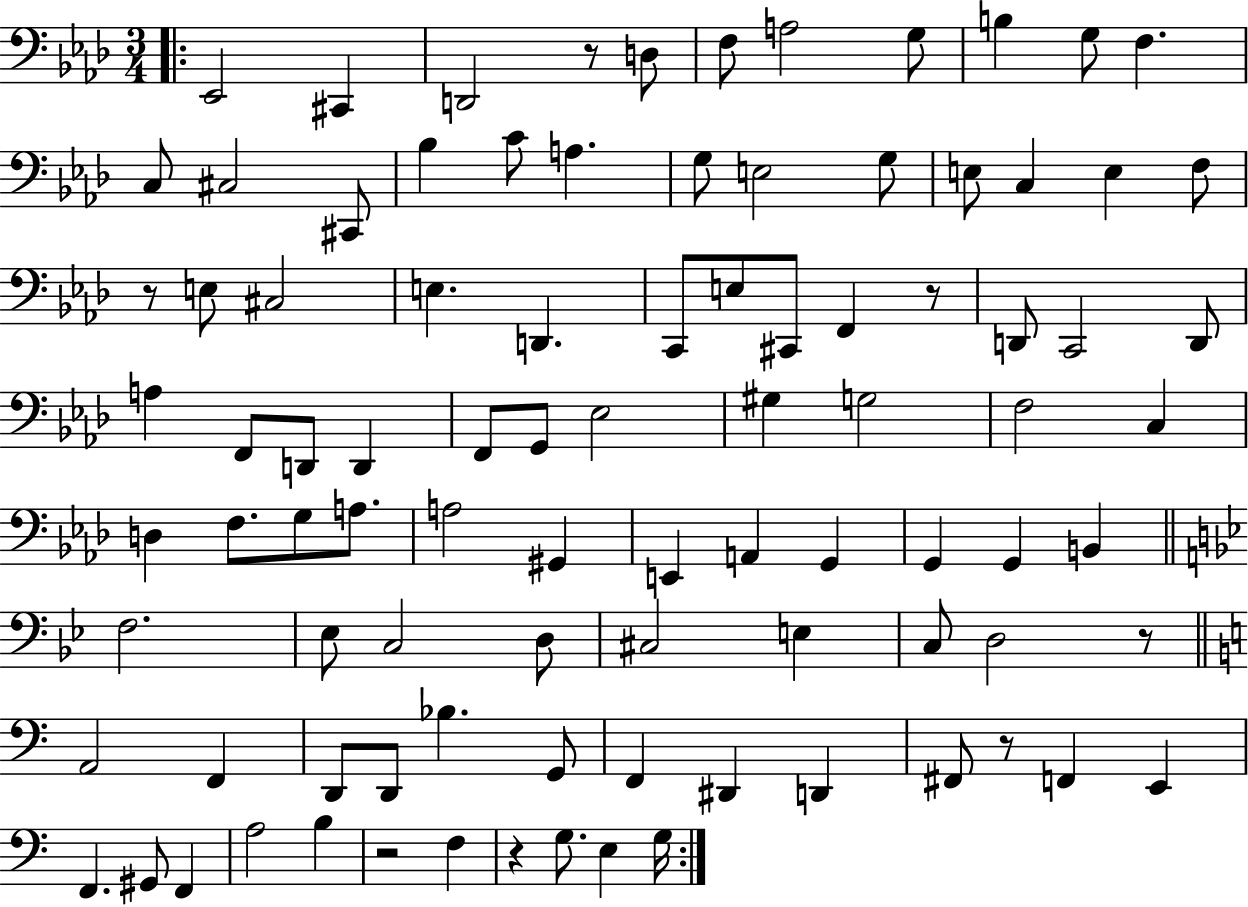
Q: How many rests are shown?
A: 7